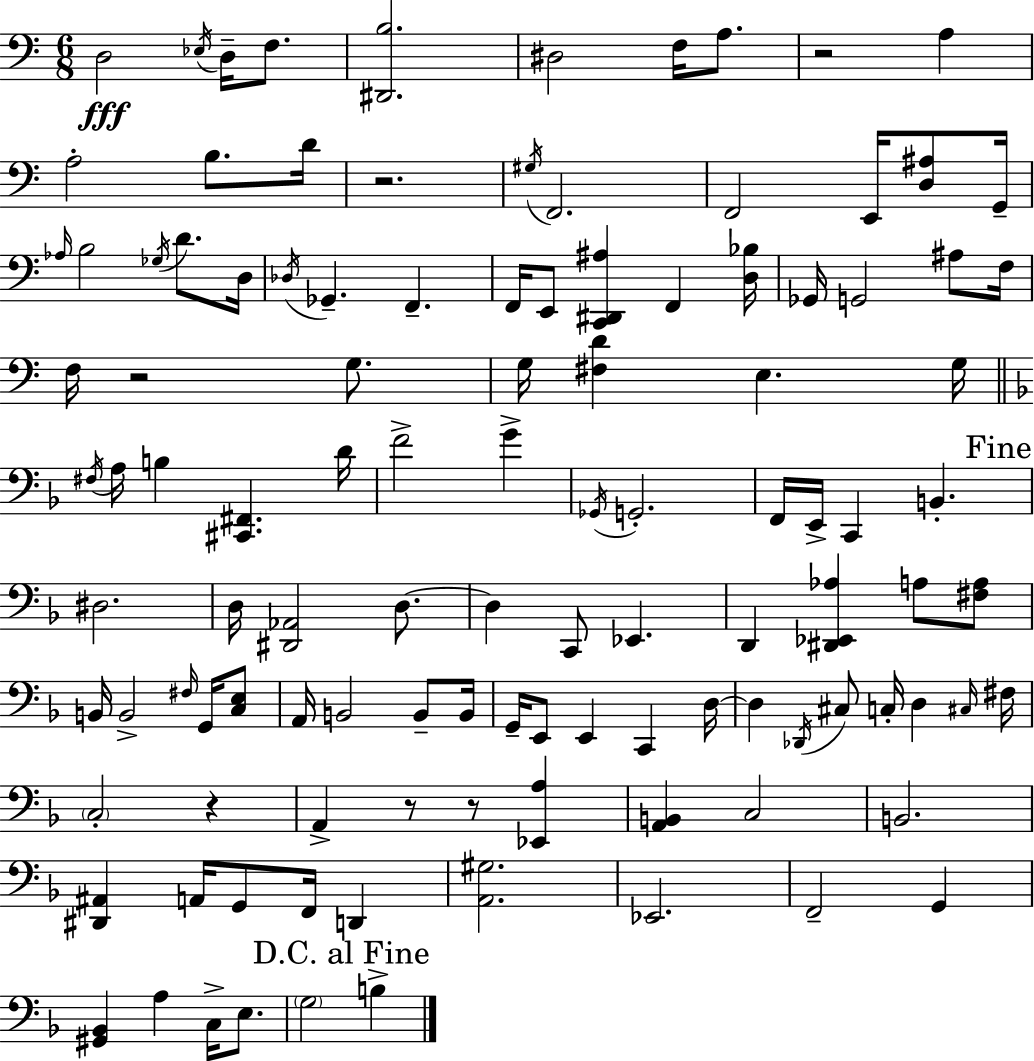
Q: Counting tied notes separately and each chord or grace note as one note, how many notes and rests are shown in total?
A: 113